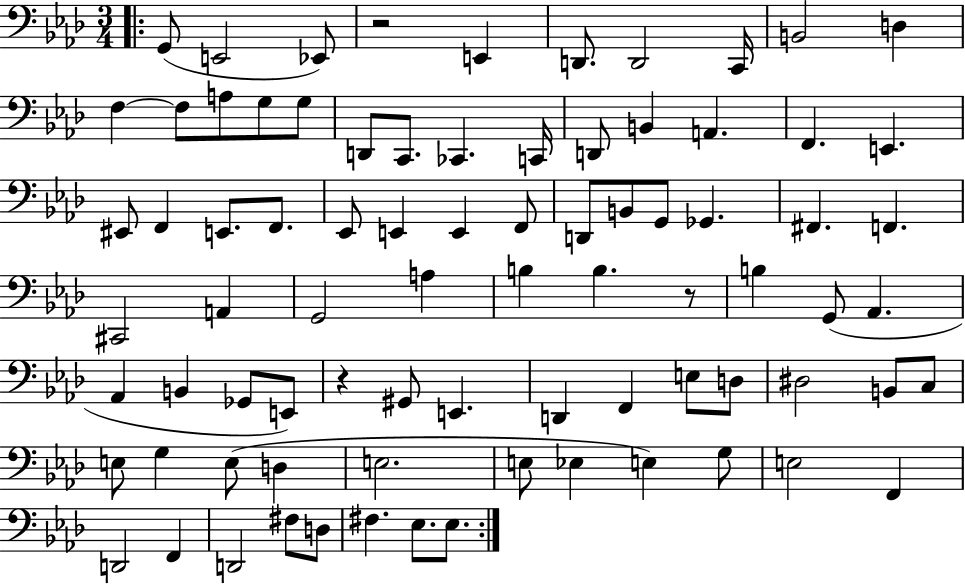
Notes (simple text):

G2/e E2/h Eb2/e R/h E2/q D2/e. D2/h C2/s B2/h D3/q F3/q F3/e A3/e G3/e G3/e D2/e C2/e. Cb2/q. C2/s D2/e B2/q A2/q. F2/q. E2/q. E#2/e F2/q E2/e. F2/e. Eb2/e E2/q E2/q F2/e D2/e B2/e G2/e Gb2/q. F#2/q. F2/q. C#2/h A2/q G2/h A3/q B3/q B3/q. R/e B3/q G2/e Ab2/q. Ab2/q B2/q Gb2/e E2/e R/q G#2/e E2/q. D2/q F2/q E3/e D3/e D#3/h B2/e C3/e E3/e G3/q E3/e D3/q E3/h. E3/e Eb3/q E3/q G3/e E3/h F2/q D2/h F2/q D2/h F#3/e D3/e F#3/q. Eb3/e. Eb3/e.